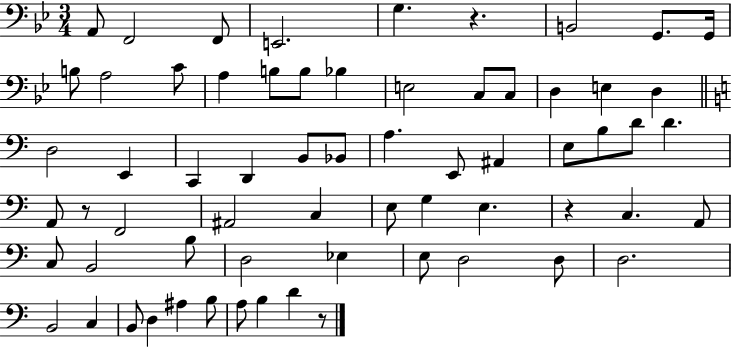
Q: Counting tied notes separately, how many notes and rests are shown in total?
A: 65